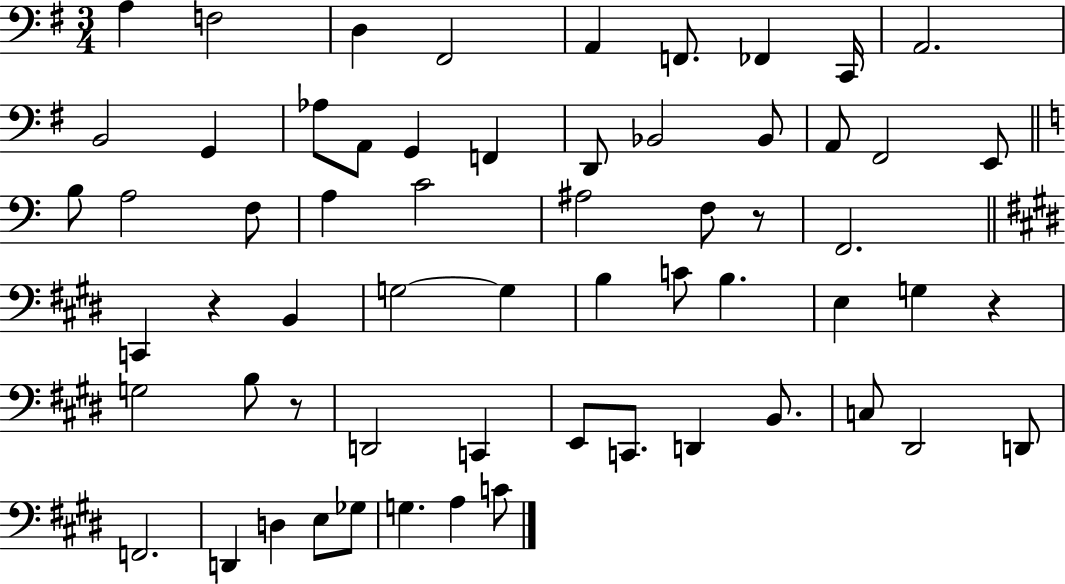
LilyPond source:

{
  \clef bass
  \numericTimeSignature
  \time 3/4
  \key g \major
  a4 f2 | d4 fis,2 | a,4 f,8. fes,4 c,16 | a,2. | \break b,2 g,4 | aes8 a,8 g,4 f,4 | d,8 bes,2 bes,8 | a,8 fis,2 e,8 | \break \bar "||" \break \key a \minor b8 a2 f8 | a4 c'2 | ais2 f8 r8 | f,2. | \break \bar "||" \break \key e \major c,4 r4 b,4 | g2~ g4 | b4 c'8 b4. | e4 g4 r4 | \break g2 b8 r8 | d,2 c,4 | e,8 c,8. d,4 b,8. | c8 dis,2 d,8 | \break f,2. | d,4 d4 e8 ges8 | g4. a4 c'8 | \bar "|."
}